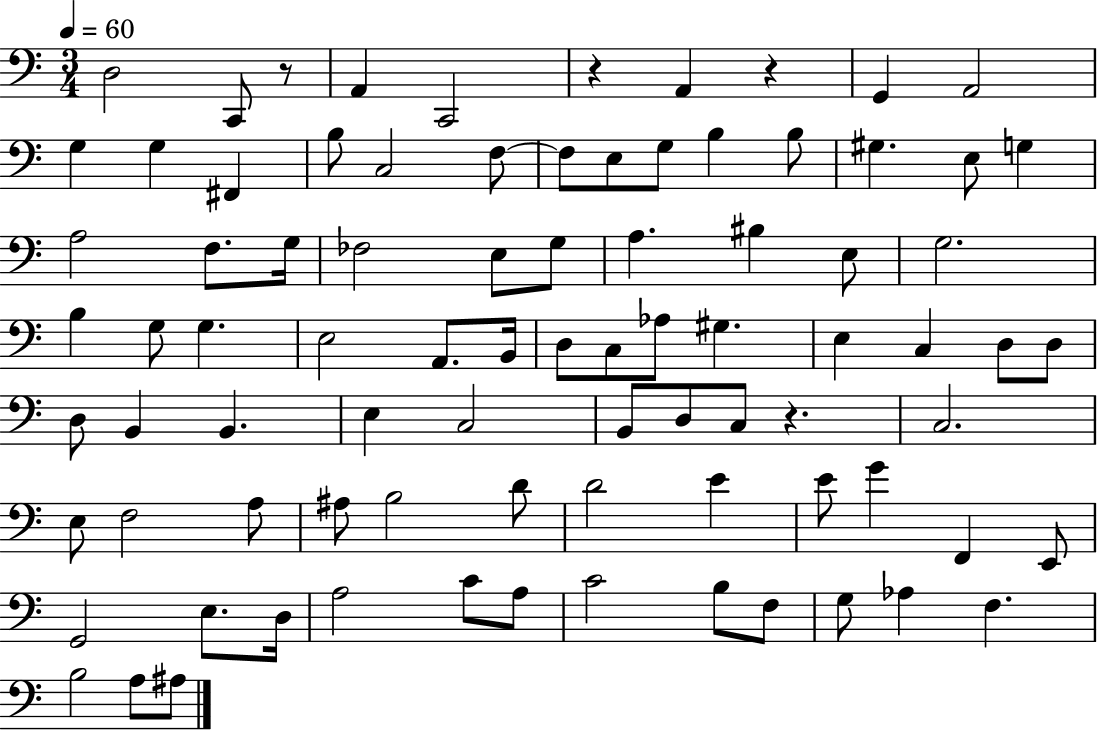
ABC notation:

X:1
T:
M:3/4
L:1/8
Q:1/4=60
K:C clef=bass
D,4 C,, z | A,,2 C,,4 | z2 A,,2 z2 | G,,2 A,,4 |
G,2 G,2 ^F,,2 | B, C,4 F,- | F, E, G, B,2 B, | ^G,3 E, =G,2 |
A,4 F,3/2 G,/2 | _F,4 E, G, | A,3 ^B,2 E, | G,6 |
B,2 G, G,3 | E,4 A,,3/2 B,,/2 | D, C, _A, ^G,3 | E,2 C,2 D, D, |
D, B,,2 B,,3 | E,2 C,4 | B,, D, C, z3 | C,6 |
E, F,4 A, | ^A, B,4 D | D4 E2 | E G2 F,,2 E,, |
G,,4 E,3/2 D,/2 | A,4 C A, | C4 B, F, | G, _A,2 F,3 |
B,4 A, ^A, |]